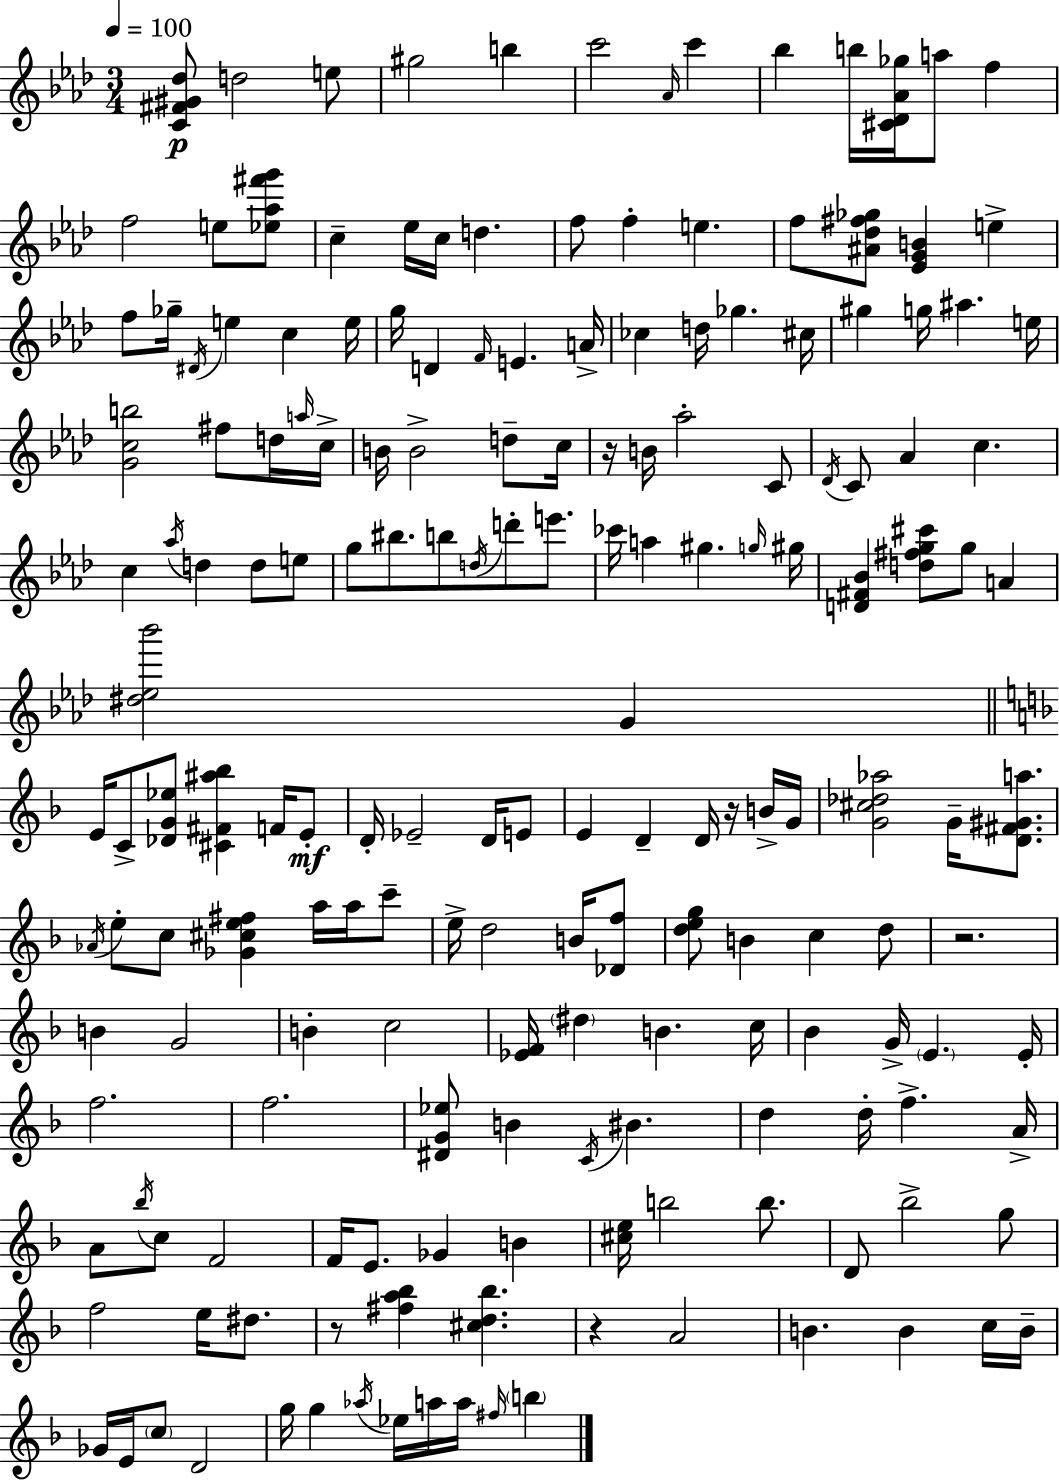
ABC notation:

X:1
T:
M:3/4
L:1/8
Q:1/4=100
K:Fm
!p![C^F^Gd] =d4 =e | ^g4 =b2 | c'4 {A/2} c'2 | b2 =b/2 [^CDA_g]/2 =a f2 |
f4 =e [_ea^f'g'] | !tenuto!c2 e/2 c/2 =d3 | f .f2 =e3 | f [^Ad^f_g] [E=G=B]2 !accent!=e2 |
f !tenuto!_g/2 {/^D/2} =e2 c2 =e/2 | g/2 =D2 {F/2} =E3 !accent!=A/2 | _c2 =d/2 _g3 ^c/2 | ^g2 =g/2 ^a3 =e/2 |
[Gc=b]4 ^f =d/2 {=a/2} !accent!c/2 | =B/2 !accent!=B4 !tenuto!=d c/2 | z/2 =B/2 .a4 C | {/D/2} C A2 c3 |
c2 {/a/2} =d2 =d =e | g ^b3/2 =b {/=d/2} .=d' =e'3/2 | _c'/2 =a2 ^g3 {=g/2} ^g/2 | [=D^FB]2 [=d^fg^c'] g =A2 |
[^deb']4 G2 ||
K:F
E/2 !accent!C [_DG_e] [^C^F^ab]2 =F/2 !mf!.=E | .D/2 !tenuto!_E4 D/2 =E | E2 !tenuto!D2 D/2 z/2 !accent!=B/2 G/2 | [G^c_d_a]4 !tenuto!G/2 [=D^F^G=a]3/2 |
{/_A/2} .e c [_G^ce^f]2 =a/2 =a/2 !tenuto!=c' | !accent!e/2 d4 =B/2 [_Df] | [deg] =B2 c2 d | z6 |
=B2 G4 | .=B2 c4 | [_EF]/2 ^d2 =B3 c/2 | B2 !accent!G/2 E3 .E/2 |
f6 | f6 | [^DG_e] =B2 {/C/2} ^B3 | d2 .d/2 !accent!f3 !accent!A/2 |
A {/b/2} c F4 | F/2 E3/2 _G2 =B2 | [^ce]/2 =b4 =b3/2 | D !accent!b4 g |
f4 e/2 ^d3/2 | z [^fab]2 [^cdb]3 | z2 A4 | =B3 =B2 c/2 !tenuto!=B/2 |
_G/2 E/2 c D4 | g/2 g2 {/_a/2} _e/2 =a/2 =a/2 {^f/2} =b2 |]